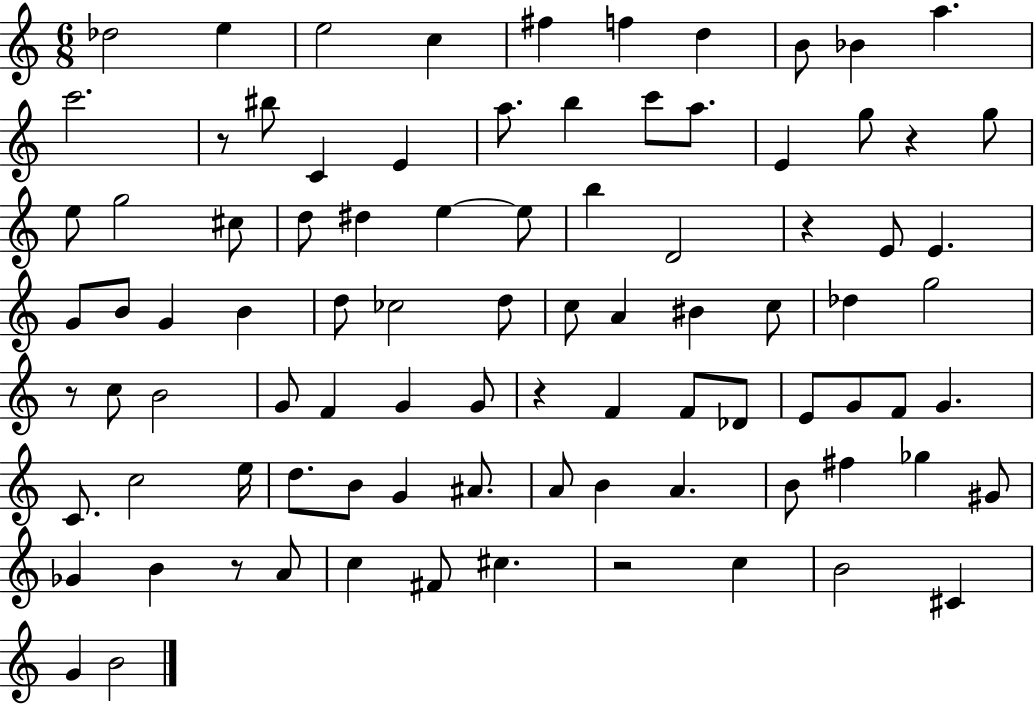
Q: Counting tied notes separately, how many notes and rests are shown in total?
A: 90